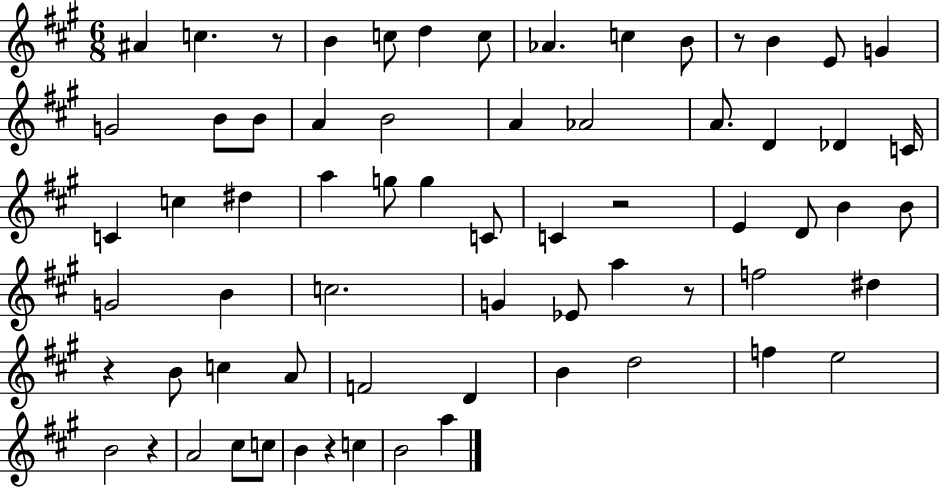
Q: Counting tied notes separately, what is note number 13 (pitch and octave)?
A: G4